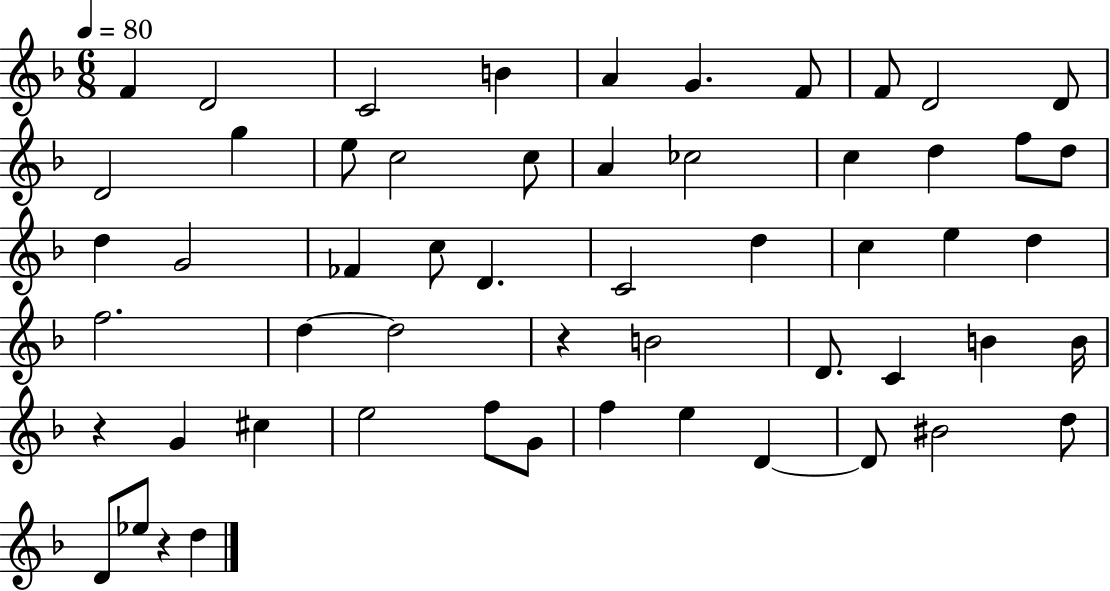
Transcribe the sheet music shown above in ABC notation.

X:1
T:
M:6/8
L:1/8
Q:1/4=80
K:F
F2 D4 | C4 =B2 | A2 G3 F | F D4 D |
D4 g2 | e c4 c | A2 _c4 | c2 d2 f d |
d2 G4 | _F2 c D3 | C4 d2 | c2 e2 d2 |
f6 | d2- d4 | z2 =B4 | D3/2 C2 =B2 =B/2 |
z2 G2 ^c2 | e4 f G | f2 e2 D2- | D ^B4 d |
D _e z2 d2 |]